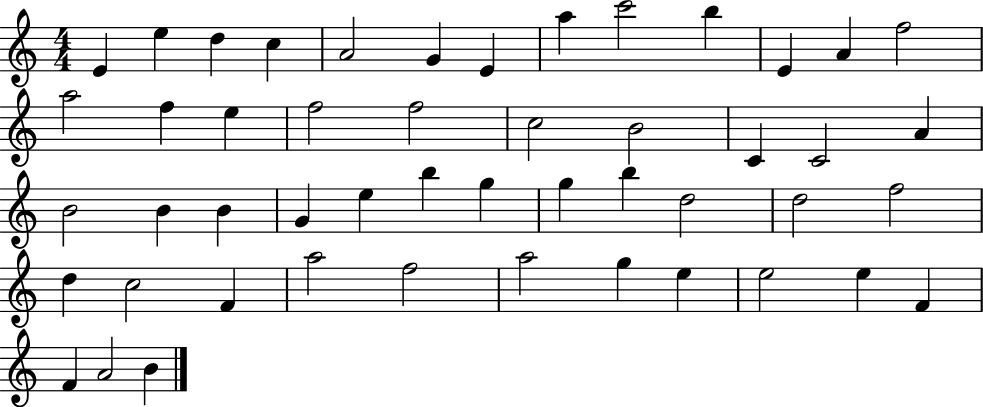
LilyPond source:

{
  \clef treble
  \numericTimeSignature
  \time 4/4
  \key c \major
  e'4 e''4 d''4 c''4 | a'2 g'4 e'4 | a''4 c'''2 b''4 | e'4 a'4 f''2 | \break a''2 f''4 e''4 | f''2 f''2 | c''2 b'2 | c'4 c'2 a'4 | \break b'2 b'4 b'4 | g'4 e''4 b''4 g''4 | g''4 b''4 d''2 | d''2 f''2 | \break d''4 c''2 f'4 | a''2 f''2 | a''2 g''4 e''4 | e''2 e''4 f'4 | \break f'4 a'2 b'4 | \bar "|."
}